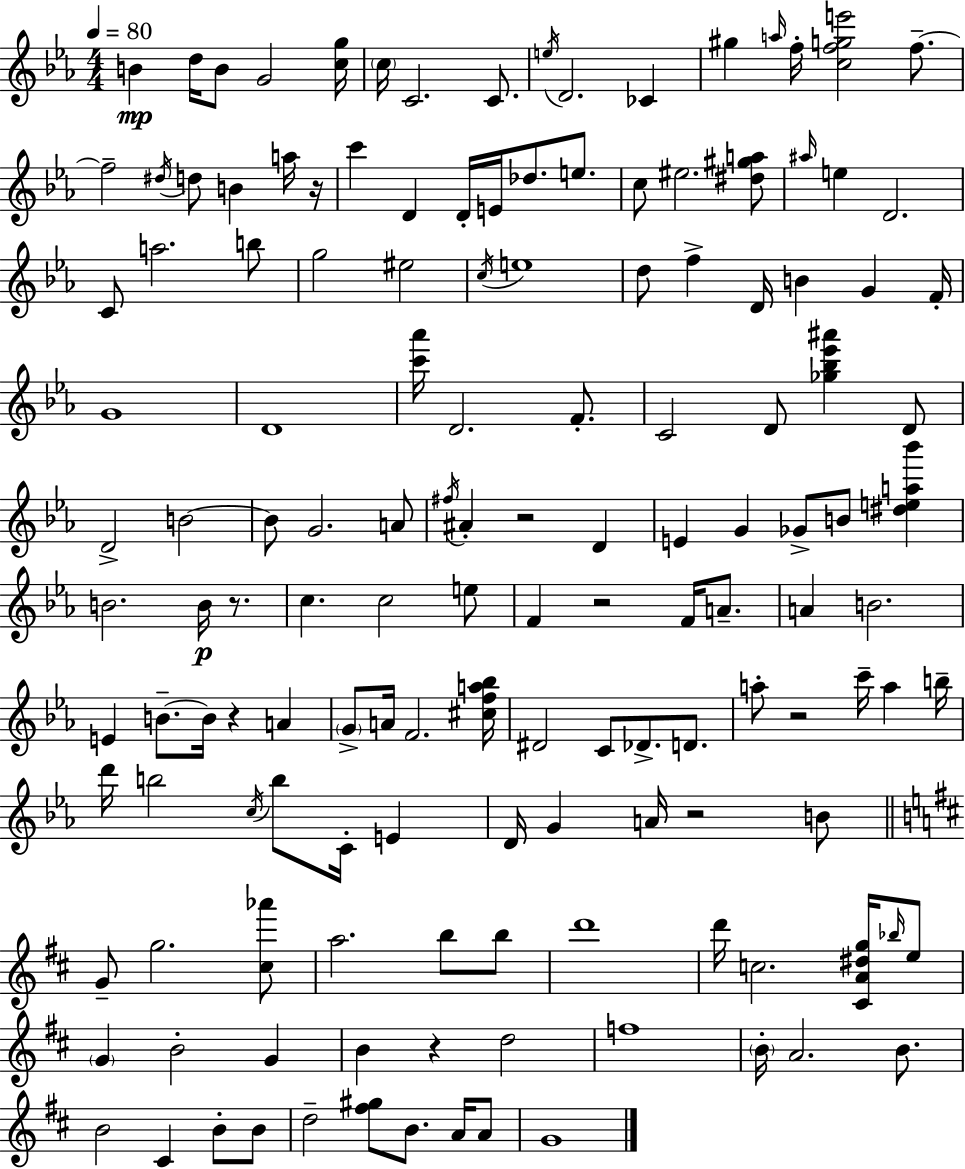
B4/q D5/s B4/e G4/h [C5,G5]/s C5/s C4/h. C4/e. {E5/s} D4/h. Cb4/q G#5/q {A5/s} F5/s [C5,F5,G5,E6]/h F5/e. F5/h {D#5/s} D5/e B4/q A5/s R/s C6/q D4/q D4/s E4/s Db5/e. E5/e. C5/e E#5/h. [D#5,G#5,A5]/e {A#5/s} E5/q D4/h. C4/e A5/h. B5/e G5/h E#5/h {C5/s} E5/w D5/e F5/q D4/s B4/q G4/q F4/s G4/w D4/w [C6,Ab6]/s D4/h. F4/e. C4/h D4/e [Gb5,Bb5,Eb6,A#6]/q D4/e D4/h B4/h B4/e G4/h. A4/e {F#5/s} A#4/q R/h D4/q E4/q G4/q Gb4/e B4/e [D#5,E5,A5,Bb6]/q B4/h. B4/s R/e. C5/q. C5/h E5/e F4/q R/h F4/s A4/e. A4/q B4/h. E4/q B4/e. B4/s R/q A4/q G4/e A4/s F4/h. [C#5,F5,A5,Bb5]/s D#4/h C4/e Db4/e. D4/e. A5/e R/h C6/s A5/q B5/s D6/s B5/h {C5/s} B5/e C4/s E4/q D4/s G4/q A4/s R/h B4/e G4/e G5/h. [C#5,Ab6]/e A5/h. B5/e B5/e D6/w D6/s C5/h. [C#4,A4,D#5,G5]/s {Bb5/s} E5/e G4/q B4/h G4/q B4/q R/q D5/h F5/w B4/s A4/h. B4/e. B4/h C#4/q B4/e B4/e D5/h [F#5,G#5]/e B4/e. A4/s A4/e G4/w